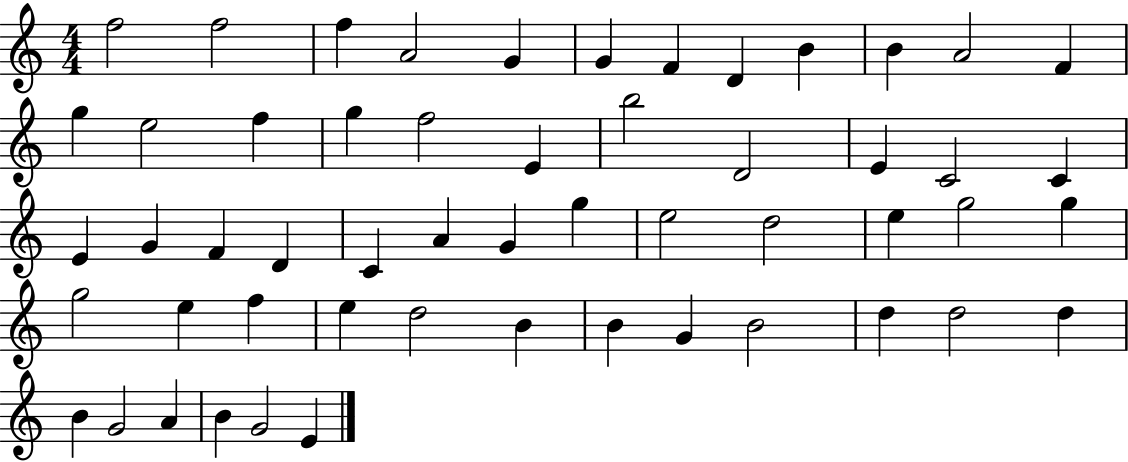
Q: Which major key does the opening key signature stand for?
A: C major